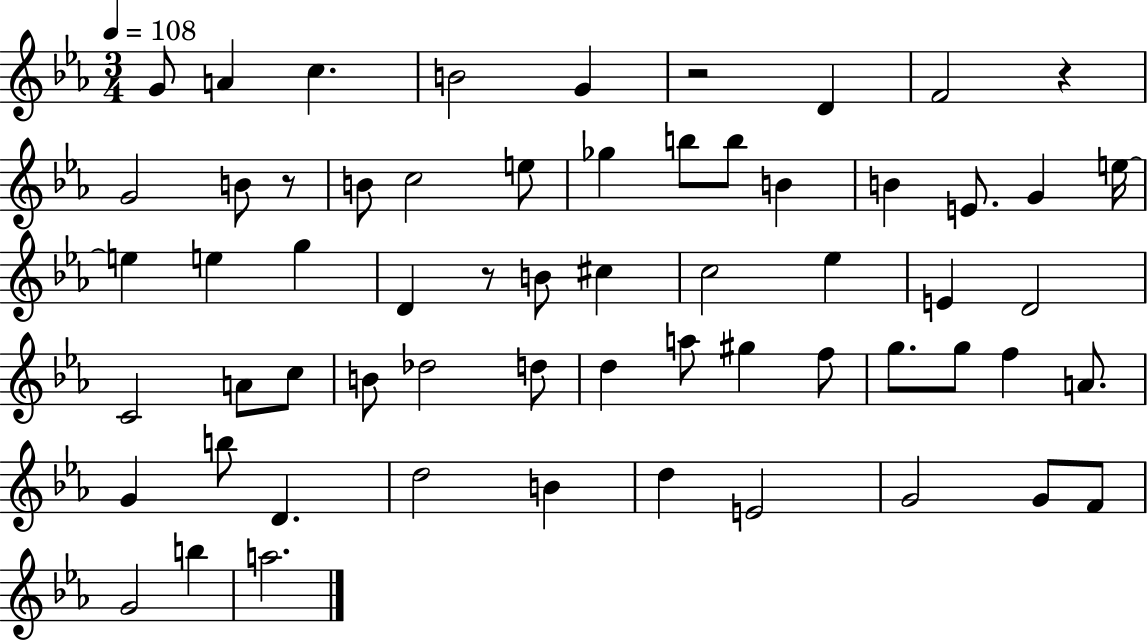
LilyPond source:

{
  \clef treble
  \numericTimeSignature
  \time 3/4
  \key ees \major
  \tempo 4 = 108
  g'8 a'4 c''4. | b'2 g'4 | r2 d'4 | f'2 r4 | \break g'2 b'8 r8 | b'8 c''2 e''8 | ges''4 b''8 b''8 b'4 | b'4 e'8. g'4 e''16~ | \break e''4 e''4 g''4 | d'4 r8 b'8 cis''4 | c''2 ees''4 | e'4 d'2 | \break c'2 a'8 c''8 | b'8 des''2 d''8 | d''4 a''8 gis''4 f''8 | g''8. g''8 f''4 a'8. | \break g'4 b''8 d'4. | d''2 b'4 | d''4 e'2 | g'2 g'8 f'8 | \break g'2 b''4 | a''2. | \bar "|."
}